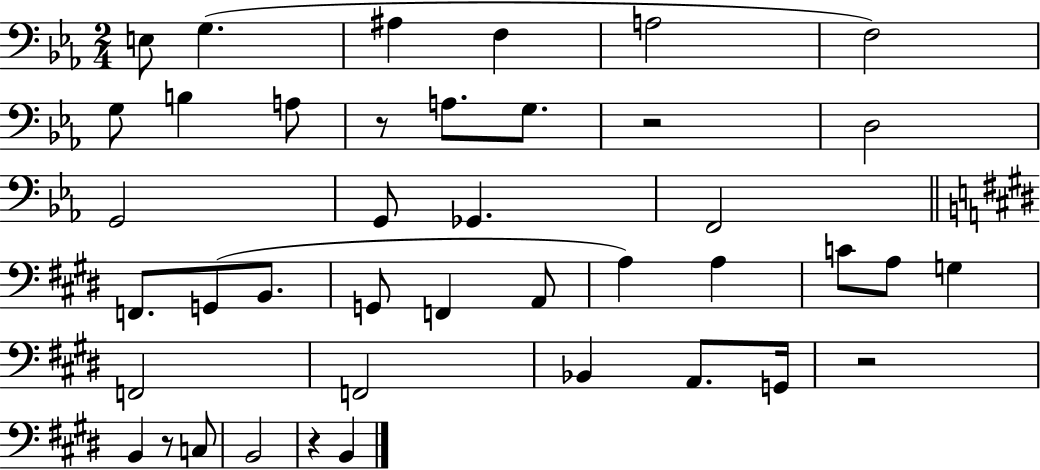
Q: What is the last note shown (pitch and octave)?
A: B2